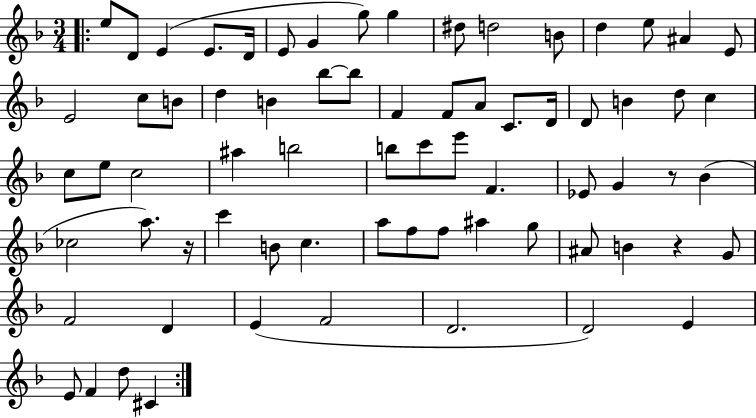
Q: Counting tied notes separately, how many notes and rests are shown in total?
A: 71